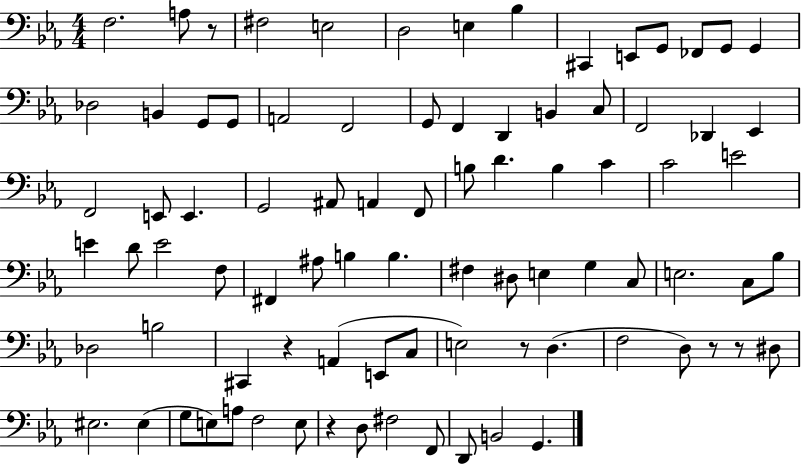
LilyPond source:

{
  \clef bass
  \numericTimeSignature
  \time 4/4
  \key ees \major
  f2. a8 r8 | fis2 e2 | d2 e4 bes4 | cis,4 e,8 g,8 fes,8 g,8 g,4 | \break des2 b,4 g,8 g,8 | a,2 f,2 | g,8 f,4 d,4 b,4 c8 | f,2 des,4 ees,4 | \break f,2 e,8 e,4. | g,2 ais,8 a,4 f,8 | b8 d'4. b4 c'4 | c'2 e'2 | \break e'4 d'8 e'2 f8 | fis,4 ais8 b4 b4. | fis4 dis8 e4 g4 c8 | e2. c8 bes8 | \break des2 b2 | cis,4 r4 a,4( e,8 c8 | e2) r8 d4.( | f2 d8) r8 r8 dis8 | \break eis2. eis4( | g8 e8) a8 f2 e8 | r4 d8 fis2 f,8 | d,8 b,2 g,4. | \break \bar "|."
}